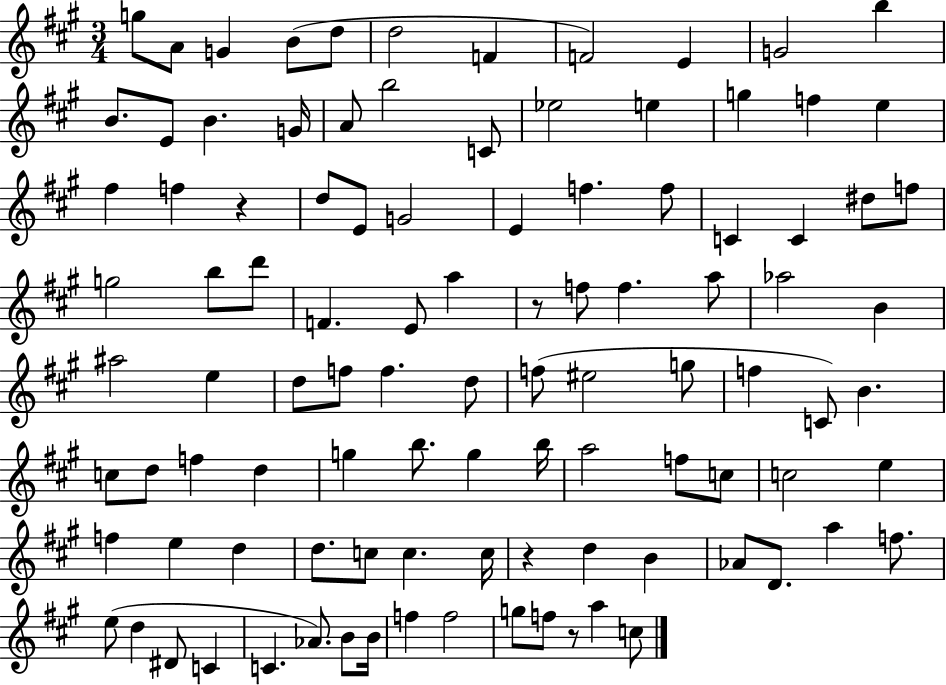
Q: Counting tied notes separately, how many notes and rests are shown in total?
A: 102